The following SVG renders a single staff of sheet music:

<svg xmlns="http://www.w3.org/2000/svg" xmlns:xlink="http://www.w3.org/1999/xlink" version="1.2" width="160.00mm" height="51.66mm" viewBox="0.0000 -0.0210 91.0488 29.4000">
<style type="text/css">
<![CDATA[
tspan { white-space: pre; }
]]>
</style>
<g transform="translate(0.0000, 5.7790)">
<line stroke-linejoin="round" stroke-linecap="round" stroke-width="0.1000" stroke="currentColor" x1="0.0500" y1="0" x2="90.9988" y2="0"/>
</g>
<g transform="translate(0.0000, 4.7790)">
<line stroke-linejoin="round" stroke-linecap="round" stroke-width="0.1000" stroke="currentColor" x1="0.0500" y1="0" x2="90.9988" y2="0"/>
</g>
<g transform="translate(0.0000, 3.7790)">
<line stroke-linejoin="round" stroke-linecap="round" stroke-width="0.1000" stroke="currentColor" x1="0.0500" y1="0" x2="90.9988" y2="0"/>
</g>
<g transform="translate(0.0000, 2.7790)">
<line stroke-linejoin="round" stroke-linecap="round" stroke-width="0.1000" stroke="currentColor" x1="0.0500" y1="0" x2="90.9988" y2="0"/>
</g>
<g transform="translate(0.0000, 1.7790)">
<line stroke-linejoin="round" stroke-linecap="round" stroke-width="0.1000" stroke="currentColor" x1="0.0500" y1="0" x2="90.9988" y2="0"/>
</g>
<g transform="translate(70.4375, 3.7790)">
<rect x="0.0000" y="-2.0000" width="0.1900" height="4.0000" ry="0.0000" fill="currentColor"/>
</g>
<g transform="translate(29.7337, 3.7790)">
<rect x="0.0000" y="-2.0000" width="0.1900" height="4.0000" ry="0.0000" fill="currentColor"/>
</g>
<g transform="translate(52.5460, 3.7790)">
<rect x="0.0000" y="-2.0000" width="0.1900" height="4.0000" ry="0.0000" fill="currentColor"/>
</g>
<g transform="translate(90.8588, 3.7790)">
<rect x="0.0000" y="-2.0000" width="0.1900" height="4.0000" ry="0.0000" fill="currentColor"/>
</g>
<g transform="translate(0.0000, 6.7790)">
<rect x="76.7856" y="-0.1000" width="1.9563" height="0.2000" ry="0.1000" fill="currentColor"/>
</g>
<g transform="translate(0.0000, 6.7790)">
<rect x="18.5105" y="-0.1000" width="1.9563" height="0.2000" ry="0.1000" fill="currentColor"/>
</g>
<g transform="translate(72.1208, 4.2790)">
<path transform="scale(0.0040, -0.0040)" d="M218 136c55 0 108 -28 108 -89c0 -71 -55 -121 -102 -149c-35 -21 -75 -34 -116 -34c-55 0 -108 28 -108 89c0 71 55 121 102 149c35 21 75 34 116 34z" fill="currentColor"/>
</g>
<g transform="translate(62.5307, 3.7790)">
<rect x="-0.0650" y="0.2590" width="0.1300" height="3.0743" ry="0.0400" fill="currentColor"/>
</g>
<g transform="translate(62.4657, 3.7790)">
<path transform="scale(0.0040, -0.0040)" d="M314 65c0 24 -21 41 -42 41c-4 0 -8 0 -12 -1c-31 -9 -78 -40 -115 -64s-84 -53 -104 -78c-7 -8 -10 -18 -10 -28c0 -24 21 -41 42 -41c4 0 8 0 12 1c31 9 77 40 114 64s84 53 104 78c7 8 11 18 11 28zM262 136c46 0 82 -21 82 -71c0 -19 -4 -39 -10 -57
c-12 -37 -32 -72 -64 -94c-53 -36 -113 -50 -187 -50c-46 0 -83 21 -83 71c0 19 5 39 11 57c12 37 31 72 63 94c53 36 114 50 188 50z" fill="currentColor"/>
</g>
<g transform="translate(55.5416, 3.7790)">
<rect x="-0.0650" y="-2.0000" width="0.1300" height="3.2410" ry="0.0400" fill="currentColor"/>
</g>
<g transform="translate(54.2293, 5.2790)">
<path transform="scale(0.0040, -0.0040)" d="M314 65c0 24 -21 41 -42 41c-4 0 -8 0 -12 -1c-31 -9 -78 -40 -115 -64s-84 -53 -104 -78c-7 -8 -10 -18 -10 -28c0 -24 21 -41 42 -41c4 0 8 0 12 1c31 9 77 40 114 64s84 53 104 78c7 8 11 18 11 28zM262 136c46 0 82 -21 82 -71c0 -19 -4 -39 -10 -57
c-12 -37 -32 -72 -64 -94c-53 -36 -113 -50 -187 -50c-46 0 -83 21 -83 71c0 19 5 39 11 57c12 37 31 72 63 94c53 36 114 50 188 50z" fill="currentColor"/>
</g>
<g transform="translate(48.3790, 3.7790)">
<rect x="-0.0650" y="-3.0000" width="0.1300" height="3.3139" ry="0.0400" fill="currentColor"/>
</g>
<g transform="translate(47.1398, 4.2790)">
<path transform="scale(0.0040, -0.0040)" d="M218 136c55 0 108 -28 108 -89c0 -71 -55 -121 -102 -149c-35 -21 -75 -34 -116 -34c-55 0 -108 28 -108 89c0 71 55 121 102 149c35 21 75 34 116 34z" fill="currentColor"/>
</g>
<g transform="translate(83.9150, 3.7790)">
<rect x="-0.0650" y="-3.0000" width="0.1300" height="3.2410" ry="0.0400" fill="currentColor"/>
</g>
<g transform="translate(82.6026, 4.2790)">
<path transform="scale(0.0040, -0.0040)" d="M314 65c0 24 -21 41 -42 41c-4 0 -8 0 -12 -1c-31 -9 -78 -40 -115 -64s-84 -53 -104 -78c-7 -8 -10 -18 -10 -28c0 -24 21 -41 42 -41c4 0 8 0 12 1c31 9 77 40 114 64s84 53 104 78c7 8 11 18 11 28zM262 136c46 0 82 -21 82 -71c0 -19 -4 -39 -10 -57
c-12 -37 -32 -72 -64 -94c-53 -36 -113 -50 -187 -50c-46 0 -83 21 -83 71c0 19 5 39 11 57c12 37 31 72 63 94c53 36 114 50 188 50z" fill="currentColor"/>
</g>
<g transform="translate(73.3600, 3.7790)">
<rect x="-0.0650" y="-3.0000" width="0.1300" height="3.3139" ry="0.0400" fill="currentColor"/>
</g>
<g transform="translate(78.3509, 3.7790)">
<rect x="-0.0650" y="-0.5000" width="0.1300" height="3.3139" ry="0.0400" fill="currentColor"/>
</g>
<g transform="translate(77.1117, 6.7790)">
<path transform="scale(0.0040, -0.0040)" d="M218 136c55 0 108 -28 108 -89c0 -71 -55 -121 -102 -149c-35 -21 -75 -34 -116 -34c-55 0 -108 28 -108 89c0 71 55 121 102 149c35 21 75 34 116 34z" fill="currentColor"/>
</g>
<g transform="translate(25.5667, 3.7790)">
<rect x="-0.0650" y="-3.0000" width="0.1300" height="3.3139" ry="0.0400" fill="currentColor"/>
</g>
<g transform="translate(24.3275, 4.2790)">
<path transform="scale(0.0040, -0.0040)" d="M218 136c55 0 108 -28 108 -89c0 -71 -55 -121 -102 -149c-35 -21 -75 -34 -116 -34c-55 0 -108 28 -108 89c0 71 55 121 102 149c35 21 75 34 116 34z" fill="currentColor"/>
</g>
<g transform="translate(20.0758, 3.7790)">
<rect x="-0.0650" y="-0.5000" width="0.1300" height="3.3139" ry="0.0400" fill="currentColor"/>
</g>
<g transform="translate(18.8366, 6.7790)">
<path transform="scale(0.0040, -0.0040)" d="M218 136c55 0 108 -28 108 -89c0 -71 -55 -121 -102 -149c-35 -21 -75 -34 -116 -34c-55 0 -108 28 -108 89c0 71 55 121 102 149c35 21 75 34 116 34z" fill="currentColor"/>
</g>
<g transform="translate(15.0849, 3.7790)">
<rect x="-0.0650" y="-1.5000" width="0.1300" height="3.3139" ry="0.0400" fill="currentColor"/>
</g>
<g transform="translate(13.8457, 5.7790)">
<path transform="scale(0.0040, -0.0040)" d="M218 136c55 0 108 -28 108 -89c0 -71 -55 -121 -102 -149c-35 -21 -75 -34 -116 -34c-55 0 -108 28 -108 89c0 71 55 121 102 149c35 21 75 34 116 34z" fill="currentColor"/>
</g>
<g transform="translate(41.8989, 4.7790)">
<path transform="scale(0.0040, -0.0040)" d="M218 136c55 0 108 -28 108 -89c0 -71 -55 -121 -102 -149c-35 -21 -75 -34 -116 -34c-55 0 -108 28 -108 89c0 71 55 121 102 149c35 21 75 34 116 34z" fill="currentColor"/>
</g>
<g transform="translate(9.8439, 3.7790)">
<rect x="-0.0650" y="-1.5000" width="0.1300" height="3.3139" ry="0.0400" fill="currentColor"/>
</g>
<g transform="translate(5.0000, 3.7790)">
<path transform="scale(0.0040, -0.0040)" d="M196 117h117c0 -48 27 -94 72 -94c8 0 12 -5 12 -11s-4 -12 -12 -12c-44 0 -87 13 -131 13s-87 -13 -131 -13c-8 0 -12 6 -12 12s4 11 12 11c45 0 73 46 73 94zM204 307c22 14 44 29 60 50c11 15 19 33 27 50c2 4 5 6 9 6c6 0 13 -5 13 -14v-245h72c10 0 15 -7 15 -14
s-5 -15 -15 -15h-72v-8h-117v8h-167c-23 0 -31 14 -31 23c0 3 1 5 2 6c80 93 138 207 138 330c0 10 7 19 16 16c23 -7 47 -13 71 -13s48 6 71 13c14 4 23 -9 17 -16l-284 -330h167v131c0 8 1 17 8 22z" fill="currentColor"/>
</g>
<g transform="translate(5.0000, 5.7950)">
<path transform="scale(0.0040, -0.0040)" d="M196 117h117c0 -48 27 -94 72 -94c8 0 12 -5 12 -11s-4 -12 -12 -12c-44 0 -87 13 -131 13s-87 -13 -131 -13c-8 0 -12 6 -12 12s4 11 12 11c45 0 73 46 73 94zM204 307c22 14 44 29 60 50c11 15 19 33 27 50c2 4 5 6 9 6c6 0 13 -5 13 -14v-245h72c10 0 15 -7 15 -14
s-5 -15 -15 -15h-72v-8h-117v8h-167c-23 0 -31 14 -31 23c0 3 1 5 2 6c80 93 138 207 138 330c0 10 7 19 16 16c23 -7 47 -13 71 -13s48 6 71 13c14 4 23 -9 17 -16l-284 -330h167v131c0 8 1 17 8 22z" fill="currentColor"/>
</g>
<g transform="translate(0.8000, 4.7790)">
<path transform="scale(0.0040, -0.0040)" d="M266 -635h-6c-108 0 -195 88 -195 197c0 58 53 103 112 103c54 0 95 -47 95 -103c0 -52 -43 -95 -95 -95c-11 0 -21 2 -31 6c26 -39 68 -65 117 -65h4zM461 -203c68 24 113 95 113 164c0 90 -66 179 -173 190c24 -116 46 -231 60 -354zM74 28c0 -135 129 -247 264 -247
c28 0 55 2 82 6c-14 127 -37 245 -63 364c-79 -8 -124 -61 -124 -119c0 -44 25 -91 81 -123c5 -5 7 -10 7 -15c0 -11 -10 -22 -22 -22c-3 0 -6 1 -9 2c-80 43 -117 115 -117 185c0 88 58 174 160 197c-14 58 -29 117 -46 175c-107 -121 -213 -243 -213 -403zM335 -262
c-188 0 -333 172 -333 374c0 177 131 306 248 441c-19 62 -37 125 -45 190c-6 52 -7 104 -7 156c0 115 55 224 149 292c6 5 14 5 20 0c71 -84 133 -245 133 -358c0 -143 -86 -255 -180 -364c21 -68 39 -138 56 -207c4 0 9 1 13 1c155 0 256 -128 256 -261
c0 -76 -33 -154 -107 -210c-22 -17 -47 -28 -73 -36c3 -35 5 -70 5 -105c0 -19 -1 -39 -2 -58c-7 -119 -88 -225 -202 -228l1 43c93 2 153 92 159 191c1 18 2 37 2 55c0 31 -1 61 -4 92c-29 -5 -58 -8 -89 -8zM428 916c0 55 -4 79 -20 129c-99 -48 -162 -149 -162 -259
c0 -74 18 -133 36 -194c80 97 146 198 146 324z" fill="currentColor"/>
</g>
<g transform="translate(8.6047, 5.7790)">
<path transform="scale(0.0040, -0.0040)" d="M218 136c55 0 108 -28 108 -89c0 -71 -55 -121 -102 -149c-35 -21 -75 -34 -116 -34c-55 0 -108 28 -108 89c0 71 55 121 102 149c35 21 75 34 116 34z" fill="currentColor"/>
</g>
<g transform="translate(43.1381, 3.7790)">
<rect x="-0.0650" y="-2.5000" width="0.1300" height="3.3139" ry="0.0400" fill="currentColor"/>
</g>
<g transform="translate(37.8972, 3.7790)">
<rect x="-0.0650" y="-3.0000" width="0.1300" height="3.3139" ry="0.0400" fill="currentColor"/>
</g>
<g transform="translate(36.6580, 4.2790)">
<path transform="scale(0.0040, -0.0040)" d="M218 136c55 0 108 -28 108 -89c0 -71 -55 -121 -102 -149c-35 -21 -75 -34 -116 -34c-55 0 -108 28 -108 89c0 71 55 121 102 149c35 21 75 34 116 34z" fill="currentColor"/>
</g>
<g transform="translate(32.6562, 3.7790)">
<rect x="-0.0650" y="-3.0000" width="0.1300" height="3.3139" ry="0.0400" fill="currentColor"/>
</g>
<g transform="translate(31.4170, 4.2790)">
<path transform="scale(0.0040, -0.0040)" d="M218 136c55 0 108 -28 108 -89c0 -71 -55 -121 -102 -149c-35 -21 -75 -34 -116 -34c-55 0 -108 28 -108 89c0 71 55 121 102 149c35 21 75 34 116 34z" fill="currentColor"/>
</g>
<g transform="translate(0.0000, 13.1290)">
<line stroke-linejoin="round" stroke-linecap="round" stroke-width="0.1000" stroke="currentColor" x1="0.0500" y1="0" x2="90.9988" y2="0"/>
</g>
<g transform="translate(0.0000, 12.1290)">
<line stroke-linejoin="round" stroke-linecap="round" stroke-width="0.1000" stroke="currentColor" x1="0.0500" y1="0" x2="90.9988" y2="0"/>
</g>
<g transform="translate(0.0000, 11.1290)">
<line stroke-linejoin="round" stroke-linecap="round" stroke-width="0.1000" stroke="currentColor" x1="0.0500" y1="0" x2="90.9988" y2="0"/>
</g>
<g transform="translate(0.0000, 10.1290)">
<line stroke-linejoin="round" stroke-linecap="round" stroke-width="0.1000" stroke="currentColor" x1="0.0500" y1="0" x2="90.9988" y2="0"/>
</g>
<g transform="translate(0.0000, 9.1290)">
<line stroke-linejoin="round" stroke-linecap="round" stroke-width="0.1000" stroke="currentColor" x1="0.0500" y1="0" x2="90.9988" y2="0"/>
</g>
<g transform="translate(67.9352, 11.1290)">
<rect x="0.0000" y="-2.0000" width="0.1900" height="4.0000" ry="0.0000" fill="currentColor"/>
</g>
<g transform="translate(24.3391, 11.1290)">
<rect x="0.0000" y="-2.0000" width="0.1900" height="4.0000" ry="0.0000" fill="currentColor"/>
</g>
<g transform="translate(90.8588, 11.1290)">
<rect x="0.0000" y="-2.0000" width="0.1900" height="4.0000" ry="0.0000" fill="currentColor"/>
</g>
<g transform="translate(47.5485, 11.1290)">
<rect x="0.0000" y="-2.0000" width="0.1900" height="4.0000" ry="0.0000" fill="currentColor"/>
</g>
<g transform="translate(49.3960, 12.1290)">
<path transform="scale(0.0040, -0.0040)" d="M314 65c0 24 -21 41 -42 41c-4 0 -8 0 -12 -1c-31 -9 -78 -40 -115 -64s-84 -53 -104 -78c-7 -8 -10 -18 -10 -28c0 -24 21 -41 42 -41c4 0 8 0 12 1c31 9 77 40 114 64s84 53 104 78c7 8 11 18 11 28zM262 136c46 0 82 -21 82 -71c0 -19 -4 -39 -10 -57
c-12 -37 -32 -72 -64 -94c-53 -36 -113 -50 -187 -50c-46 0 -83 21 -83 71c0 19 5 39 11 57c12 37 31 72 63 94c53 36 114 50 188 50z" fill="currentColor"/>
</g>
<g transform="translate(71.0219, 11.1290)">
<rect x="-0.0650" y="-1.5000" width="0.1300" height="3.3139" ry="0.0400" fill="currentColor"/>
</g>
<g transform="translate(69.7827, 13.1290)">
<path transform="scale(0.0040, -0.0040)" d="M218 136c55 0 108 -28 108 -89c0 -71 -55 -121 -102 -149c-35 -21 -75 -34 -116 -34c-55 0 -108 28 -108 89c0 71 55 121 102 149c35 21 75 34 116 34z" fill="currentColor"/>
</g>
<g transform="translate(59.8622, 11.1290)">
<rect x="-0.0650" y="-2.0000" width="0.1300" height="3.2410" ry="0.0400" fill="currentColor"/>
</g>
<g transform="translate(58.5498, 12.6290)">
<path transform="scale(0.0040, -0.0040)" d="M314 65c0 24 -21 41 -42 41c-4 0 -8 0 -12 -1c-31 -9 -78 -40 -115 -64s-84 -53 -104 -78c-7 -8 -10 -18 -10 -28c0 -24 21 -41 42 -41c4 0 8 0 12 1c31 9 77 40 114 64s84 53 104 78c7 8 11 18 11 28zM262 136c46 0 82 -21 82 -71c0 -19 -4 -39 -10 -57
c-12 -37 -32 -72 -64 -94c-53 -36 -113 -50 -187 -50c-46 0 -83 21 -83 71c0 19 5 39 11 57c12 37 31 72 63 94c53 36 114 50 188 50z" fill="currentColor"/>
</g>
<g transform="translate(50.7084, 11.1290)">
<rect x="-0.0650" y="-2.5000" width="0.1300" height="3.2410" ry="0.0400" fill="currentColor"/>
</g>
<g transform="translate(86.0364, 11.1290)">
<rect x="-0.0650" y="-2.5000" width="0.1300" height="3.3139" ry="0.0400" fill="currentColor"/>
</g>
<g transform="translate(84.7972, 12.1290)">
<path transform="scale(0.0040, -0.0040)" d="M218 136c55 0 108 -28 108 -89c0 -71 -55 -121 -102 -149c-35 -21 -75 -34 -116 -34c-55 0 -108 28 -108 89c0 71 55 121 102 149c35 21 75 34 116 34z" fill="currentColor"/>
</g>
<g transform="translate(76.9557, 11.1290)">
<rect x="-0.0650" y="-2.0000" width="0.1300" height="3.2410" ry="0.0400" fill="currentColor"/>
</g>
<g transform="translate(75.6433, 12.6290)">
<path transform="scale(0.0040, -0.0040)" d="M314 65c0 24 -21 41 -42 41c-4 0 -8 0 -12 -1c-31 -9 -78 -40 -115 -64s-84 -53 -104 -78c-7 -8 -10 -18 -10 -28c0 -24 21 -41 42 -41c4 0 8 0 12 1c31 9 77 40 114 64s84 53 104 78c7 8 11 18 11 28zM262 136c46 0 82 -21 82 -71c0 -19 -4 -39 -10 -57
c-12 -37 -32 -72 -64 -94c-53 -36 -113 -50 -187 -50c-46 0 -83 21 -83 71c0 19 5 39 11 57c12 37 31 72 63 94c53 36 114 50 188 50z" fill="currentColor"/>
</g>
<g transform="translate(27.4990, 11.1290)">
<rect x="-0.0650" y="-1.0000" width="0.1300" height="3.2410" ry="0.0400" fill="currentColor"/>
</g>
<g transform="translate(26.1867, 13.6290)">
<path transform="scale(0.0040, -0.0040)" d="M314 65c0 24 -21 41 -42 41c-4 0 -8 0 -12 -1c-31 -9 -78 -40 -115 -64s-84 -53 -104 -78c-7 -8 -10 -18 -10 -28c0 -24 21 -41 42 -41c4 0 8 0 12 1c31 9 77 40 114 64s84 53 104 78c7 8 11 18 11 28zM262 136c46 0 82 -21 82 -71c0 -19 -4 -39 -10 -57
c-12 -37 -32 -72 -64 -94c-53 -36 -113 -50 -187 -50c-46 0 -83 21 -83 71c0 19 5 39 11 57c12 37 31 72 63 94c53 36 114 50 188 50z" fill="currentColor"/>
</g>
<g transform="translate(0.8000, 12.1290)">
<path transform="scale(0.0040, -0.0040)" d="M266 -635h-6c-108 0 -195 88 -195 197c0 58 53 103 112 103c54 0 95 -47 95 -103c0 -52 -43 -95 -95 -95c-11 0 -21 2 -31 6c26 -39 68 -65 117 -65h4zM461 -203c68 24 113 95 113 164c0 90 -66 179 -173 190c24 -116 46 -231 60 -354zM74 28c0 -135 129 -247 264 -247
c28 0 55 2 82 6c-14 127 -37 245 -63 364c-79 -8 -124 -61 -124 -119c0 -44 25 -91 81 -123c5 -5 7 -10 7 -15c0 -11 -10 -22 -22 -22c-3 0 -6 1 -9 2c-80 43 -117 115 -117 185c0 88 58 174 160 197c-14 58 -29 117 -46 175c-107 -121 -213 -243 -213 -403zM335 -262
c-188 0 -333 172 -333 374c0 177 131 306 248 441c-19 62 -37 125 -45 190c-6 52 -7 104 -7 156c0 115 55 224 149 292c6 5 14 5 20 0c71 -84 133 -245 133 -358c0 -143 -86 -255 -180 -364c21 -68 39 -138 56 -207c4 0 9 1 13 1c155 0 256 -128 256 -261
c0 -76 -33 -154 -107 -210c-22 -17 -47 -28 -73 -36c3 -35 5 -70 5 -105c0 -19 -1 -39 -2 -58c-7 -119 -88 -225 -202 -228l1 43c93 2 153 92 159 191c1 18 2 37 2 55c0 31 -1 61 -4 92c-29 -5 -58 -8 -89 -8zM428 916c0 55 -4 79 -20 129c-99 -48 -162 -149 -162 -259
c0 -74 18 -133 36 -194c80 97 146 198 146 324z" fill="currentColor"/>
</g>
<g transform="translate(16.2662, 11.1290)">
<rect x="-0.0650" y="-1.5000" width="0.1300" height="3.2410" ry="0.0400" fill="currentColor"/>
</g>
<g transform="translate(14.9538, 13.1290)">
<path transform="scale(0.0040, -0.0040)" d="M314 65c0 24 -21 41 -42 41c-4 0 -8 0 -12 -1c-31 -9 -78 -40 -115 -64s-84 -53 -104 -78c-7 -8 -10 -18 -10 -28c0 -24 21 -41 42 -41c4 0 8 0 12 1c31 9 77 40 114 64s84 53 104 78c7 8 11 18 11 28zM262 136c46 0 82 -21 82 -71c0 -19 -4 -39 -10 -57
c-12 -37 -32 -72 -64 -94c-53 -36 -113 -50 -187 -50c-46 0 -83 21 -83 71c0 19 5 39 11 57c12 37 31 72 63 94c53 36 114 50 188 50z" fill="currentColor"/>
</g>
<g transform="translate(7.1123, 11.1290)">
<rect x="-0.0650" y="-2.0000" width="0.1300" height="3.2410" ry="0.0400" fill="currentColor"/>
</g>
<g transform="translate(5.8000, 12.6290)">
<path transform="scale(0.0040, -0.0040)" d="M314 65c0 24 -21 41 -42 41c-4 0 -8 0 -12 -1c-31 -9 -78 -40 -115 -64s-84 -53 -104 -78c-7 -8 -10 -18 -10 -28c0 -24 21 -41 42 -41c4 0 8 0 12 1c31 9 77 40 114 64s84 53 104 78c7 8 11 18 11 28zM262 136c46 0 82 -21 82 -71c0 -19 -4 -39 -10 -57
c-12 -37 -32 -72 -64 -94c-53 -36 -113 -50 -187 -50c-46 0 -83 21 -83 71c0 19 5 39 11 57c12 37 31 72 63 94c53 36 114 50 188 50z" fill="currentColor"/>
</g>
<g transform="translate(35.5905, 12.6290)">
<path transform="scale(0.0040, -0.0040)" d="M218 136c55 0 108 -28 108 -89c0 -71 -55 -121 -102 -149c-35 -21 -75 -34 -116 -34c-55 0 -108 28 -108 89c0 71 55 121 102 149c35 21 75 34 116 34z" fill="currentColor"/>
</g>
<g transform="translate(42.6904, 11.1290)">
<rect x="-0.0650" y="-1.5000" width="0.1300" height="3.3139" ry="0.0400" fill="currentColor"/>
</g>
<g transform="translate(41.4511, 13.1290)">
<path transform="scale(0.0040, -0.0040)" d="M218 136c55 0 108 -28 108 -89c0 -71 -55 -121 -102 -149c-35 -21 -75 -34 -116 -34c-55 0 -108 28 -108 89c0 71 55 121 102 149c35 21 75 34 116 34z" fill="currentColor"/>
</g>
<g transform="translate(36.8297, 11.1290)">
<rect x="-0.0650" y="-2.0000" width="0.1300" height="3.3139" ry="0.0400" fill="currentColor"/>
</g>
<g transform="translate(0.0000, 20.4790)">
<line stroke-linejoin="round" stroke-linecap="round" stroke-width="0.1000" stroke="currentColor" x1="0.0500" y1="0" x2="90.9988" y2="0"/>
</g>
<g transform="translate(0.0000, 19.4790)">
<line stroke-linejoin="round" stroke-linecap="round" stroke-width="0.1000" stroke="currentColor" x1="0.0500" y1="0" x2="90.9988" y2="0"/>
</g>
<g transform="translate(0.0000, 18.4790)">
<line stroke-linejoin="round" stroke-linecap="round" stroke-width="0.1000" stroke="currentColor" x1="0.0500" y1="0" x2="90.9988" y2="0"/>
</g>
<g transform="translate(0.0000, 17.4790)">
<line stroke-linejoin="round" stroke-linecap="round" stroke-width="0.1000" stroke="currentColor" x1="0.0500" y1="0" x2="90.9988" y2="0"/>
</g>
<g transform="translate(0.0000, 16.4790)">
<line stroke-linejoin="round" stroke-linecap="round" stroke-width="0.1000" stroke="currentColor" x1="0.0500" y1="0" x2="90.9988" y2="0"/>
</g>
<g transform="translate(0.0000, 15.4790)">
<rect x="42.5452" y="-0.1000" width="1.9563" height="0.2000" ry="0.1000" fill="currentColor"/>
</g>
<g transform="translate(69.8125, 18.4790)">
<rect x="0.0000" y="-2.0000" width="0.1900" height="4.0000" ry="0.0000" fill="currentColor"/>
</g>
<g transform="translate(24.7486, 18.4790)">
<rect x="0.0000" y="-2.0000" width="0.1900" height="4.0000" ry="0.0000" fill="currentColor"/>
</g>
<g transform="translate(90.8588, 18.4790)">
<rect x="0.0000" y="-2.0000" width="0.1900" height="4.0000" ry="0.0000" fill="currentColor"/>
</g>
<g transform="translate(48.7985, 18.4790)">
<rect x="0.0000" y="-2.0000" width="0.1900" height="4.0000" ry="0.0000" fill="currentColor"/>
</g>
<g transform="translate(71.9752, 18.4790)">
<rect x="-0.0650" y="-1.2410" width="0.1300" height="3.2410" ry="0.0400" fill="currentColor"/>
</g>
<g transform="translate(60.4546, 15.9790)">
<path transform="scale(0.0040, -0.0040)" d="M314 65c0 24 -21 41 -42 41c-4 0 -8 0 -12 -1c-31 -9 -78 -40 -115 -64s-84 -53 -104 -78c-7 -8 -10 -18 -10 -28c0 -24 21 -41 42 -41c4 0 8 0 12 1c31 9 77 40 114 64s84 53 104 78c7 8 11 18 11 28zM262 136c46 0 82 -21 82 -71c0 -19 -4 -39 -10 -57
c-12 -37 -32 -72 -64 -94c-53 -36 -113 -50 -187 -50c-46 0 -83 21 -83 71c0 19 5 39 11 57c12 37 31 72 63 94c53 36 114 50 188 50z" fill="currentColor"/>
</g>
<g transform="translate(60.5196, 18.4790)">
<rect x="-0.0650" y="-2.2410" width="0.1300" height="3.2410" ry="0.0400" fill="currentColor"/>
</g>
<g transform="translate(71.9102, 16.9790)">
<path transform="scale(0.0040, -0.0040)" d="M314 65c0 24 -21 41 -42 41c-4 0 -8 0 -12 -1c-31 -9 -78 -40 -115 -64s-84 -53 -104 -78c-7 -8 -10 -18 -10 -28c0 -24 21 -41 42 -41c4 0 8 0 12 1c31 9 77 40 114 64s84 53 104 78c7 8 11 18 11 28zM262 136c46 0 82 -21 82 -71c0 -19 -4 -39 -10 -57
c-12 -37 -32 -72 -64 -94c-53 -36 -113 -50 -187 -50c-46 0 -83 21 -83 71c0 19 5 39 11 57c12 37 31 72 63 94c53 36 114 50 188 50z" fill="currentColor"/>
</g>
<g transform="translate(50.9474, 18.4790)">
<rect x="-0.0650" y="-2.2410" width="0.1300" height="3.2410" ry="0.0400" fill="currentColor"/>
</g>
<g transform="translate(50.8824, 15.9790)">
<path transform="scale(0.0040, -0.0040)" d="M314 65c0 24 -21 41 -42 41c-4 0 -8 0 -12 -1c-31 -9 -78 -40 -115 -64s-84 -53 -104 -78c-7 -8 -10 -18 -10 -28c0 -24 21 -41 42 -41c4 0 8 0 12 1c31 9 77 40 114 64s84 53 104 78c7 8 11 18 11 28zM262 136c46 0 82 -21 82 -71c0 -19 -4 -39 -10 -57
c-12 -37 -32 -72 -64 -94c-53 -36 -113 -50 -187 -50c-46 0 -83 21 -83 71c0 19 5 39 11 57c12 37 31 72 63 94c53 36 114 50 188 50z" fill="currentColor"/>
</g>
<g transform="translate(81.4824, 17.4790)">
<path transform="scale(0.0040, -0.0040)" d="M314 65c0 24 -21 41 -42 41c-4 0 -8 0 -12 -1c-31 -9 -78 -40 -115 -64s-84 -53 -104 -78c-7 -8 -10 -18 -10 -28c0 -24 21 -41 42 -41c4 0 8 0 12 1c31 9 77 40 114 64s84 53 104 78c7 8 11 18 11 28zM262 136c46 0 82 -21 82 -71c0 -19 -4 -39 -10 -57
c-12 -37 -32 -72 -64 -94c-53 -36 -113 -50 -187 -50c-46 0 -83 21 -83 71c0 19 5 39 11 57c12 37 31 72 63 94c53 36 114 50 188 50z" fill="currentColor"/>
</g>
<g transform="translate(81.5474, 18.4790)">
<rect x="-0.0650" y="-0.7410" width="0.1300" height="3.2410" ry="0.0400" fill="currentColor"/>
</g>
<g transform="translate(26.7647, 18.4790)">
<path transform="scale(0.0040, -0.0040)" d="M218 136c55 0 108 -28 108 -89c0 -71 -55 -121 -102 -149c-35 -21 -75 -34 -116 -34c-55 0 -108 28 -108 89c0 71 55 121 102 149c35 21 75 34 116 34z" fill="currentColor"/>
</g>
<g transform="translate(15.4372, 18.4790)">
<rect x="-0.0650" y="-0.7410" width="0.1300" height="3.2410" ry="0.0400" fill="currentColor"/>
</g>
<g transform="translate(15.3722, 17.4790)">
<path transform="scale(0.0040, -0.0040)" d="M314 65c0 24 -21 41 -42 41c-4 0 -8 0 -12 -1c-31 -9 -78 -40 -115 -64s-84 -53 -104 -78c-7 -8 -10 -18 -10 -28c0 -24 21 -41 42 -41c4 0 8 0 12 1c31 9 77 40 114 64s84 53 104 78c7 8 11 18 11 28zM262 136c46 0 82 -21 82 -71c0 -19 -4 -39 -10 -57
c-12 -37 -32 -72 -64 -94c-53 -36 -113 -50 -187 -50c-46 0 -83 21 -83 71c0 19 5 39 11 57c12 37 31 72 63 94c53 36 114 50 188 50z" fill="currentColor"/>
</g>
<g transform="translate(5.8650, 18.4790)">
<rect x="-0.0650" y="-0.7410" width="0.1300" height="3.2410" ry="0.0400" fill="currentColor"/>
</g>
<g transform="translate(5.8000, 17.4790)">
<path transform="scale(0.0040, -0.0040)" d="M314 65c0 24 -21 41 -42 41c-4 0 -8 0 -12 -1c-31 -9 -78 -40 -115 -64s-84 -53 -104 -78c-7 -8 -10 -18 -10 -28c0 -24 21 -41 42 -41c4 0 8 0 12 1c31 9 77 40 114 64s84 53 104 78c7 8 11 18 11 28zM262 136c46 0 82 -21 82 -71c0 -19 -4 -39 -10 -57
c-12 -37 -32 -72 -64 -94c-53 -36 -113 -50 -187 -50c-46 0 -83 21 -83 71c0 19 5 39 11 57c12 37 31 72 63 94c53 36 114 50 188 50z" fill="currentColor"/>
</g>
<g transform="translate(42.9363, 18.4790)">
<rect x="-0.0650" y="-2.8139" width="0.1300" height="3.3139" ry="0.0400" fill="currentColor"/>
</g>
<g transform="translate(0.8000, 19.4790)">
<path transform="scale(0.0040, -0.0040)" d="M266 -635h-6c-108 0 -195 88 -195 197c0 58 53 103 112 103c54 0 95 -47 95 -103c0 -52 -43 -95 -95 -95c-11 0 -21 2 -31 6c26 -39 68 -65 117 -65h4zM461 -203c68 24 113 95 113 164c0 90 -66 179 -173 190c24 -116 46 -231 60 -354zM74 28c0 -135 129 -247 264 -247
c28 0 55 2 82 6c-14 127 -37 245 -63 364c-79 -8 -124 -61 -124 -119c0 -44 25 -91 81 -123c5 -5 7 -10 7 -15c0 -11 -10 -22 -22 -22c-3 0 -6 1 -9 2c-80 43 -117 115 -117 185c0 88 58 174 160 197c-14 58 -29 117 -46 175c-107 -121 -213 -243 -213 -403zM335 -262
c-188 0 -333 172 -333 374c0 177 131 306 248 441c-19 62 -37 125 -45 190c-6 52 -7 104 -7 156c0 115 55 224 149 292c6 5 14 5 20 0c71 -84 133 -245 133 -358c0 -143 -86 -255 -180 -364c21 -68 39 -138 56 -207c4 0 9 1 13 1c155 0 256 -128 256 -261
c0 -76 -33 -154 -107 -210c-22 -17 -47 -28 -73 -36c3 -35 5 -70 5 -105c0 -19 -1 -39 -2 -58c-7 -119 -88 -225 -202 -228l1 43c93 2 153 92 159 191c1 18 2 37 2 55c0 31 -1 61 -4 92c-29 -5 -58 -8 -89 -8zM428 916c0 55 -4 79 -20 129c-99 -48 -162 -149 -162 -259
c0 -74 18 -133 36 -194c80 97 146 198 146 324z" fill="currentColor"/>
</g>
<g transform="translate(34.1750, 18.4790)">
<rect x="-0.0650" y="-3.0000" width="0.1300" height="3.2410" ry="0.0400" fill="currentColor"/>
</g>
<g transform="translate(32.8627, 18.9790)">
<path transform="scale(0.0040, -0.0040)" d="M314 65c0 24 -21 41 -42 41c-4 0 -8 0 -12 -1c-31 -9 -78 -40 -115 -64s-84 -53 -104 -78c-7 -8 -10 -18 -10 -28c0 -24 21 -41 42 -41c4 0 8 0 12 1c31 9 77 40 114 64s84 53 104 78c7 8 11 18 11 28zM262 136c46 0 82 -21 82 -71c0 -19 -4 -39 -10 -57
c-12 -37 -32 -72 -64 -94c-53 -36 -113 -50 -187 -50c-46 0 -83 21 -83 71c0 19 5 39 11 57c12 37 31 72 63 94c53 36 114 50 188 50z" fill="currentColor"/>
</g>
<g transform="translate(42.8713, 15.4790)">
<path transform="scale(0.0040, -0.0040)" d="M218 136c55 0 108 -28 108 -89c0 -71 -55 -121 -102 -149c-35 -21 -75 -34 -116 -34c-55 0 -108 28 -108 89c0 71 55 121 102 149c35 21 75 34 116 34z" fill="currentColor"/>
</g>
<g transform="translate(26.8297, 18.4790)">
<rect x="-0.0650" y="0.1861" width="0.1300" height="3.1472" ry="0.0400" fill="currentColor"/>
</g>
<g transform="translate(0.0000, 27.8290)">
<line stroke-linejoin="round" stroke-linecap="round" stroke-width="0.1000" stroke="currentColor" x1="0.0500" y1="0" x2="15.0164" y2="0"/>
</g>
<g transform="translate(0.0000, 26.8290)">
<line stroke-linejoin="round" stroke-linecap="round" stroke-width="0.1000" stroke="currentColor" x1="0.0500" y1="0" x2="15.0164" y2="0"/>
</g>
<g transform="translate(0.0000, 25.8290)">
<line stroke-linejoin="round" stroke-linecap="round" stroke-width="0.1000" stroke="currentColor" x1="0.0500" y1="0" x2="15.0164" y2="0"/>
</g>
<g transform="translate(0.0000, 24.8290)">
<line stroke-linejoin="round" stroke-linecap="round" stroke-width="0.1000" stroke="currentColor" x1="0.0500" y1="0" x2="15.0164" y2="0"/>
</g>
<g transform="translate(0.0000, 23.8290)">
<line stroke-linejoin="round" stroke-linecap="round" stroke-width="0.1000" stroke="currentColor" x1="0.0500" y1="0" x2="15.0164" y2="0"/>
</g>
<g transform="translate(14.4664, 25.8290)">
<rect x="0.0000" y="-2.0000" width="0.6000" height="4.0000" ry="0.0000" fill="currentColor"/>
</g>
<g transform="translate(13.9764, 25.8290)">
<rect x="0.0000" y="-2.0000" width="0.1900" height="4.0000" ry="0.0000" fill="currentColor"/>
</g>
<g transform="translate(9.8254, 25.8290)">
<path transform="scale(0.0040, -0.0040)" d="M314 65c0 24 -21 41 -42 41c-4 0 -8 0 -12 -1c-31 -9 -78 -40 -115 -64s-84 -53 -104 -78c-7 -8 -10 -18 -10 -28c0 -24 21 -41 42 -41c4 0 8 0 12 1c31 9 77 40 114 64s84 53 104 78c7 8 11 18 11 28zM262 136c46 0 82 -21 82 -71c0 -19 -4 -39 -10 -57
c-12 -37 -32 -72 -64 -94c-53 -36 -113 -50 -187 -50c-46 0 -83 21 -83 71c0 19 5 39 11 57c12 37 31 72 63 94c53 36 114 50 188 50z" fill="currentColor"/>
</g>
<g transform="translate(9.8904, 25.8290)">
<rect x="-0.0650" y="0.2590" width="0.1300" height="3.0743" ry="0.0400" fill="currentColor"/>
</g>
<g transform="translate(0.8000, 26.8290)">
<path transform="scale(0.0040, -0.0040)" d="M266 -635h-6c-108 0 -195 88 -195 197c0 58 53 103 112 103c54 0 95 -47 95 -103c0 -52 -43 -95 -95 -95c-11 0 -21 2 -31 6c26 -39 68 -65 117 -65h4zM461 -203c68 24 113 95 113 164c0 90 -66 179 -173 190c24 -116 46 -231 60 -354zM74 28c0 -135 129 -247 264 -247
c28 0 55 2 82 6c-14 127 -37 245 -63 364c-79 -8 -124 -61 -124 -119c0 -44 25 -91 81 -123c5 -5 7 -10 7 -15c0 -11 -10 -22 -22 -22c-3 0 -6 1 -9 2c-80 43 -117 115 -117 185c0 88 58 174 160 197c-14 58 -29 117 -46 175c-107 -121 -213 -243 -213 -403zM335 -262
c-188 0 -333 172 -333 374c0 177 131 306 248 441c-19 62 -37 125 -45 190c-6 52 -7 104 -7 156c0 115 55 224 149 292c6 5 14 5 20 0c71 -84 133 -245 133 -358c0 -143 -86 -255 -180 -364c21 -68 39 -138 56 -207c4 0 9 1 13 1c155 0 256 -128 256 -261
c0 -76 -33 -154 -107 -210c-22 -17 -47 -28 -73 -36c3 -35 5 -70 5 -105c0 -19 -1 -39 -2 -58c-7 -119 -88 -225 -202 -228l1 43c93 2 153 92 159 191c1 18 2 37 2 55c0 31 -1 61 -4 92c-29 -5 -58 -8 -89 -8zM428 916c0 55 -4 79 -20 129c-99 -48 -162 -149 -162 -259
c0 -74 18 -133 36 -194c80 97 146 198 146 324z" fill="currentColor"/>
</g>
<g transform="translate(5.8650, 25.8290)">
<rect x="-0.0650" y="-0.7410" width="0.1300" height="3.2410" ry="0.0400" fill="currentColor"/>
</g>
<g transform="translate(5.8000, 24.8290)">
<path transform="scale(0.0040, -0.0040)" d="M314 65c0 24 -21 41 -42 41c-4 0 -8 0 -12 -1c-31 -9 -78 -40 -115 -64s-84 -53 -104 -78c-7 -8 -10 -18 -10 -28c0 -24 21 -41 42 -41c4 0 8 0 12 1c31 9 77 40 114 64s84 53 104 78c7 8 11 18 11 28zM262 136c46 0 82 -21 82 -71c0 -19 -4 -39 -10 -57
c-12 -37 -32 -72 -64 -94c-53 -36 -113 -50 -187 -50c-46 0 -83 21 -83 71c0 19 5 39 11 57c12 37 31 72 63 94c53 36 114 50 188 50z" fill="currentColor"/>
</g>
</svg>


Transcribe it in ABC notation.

X:1
T:
M:4/4
L:1/8
K:C
E2 E2 C2 A2 | A2 A2 G2 A2 | F4 B4 | A2 C2 A4 |
F4 E4 | D4 F2 E2 | G4 F4 | E2 F4 G2 |
d4 d4 | B2 A4 a2 | g4 g4 | e4 d4 |
d4 B4 |]